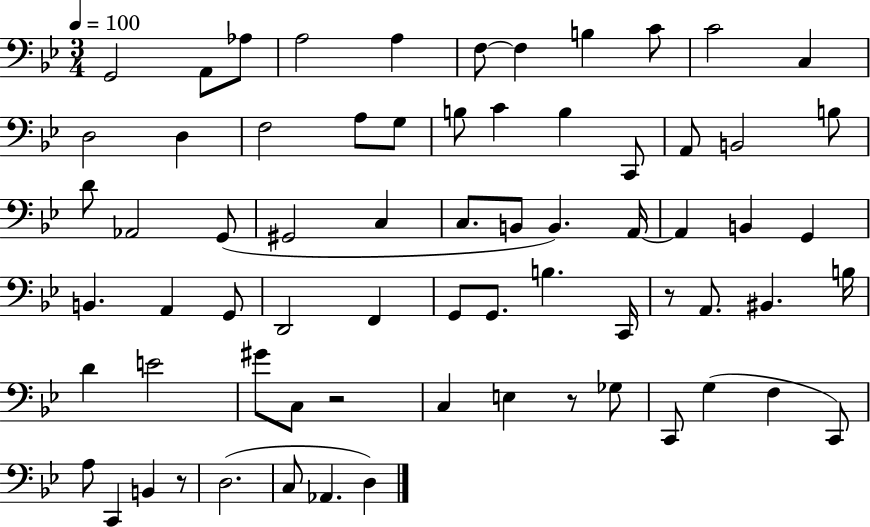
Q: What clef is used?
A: bass